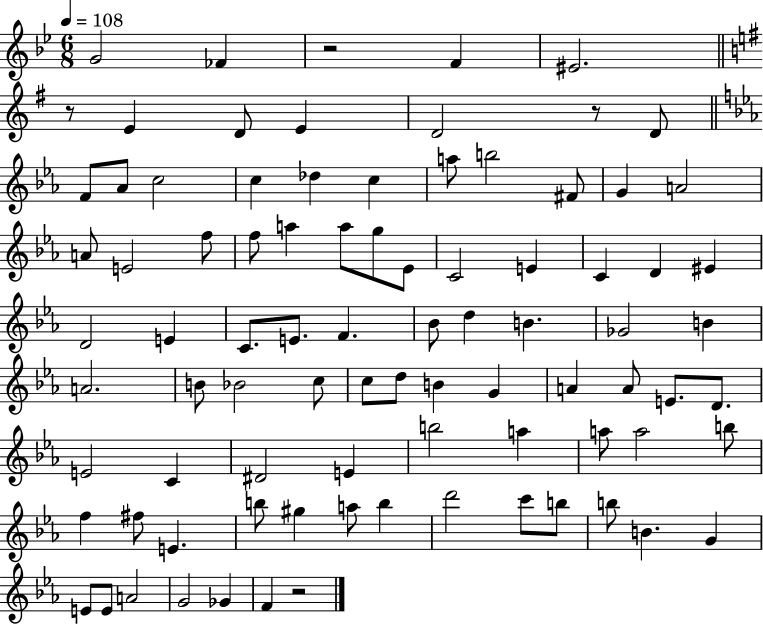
G4/h Fb4/q R/h F4/q E#4/h. R/e E4/q D4/e E4/q D4/h R/e D4/e F4/e Ab4/e C5/h C5/q Db5/q C5/q A5/e B5/h F#4/e G4/q A4/h A4/e E4/h F5/e F5/e A5/q A5/e G5/e Eb4/e C4/h E4/q C4/q D4/q E#4/q D4/h E4/q C4/e. E4/e. F4/q. Bb4/e D5/q B4/q. Gb4/h B4/q A4/h. B4/e Bb4/h C5/e C5/e D5/e B4/q G4/q A4/q A4/e E4/e. D4/e. E4/h C4/q D#4/h E4/q B5/h A5/q A5/e A5/h B5/e F5/q F#5/e E4/q. B5/e G#5/q A5/e B5/q D6/h C6/e B5/e B5/e B4/q. G4/q E4/e E4/e A4/h G4/h Gb4/q F4/q R/h